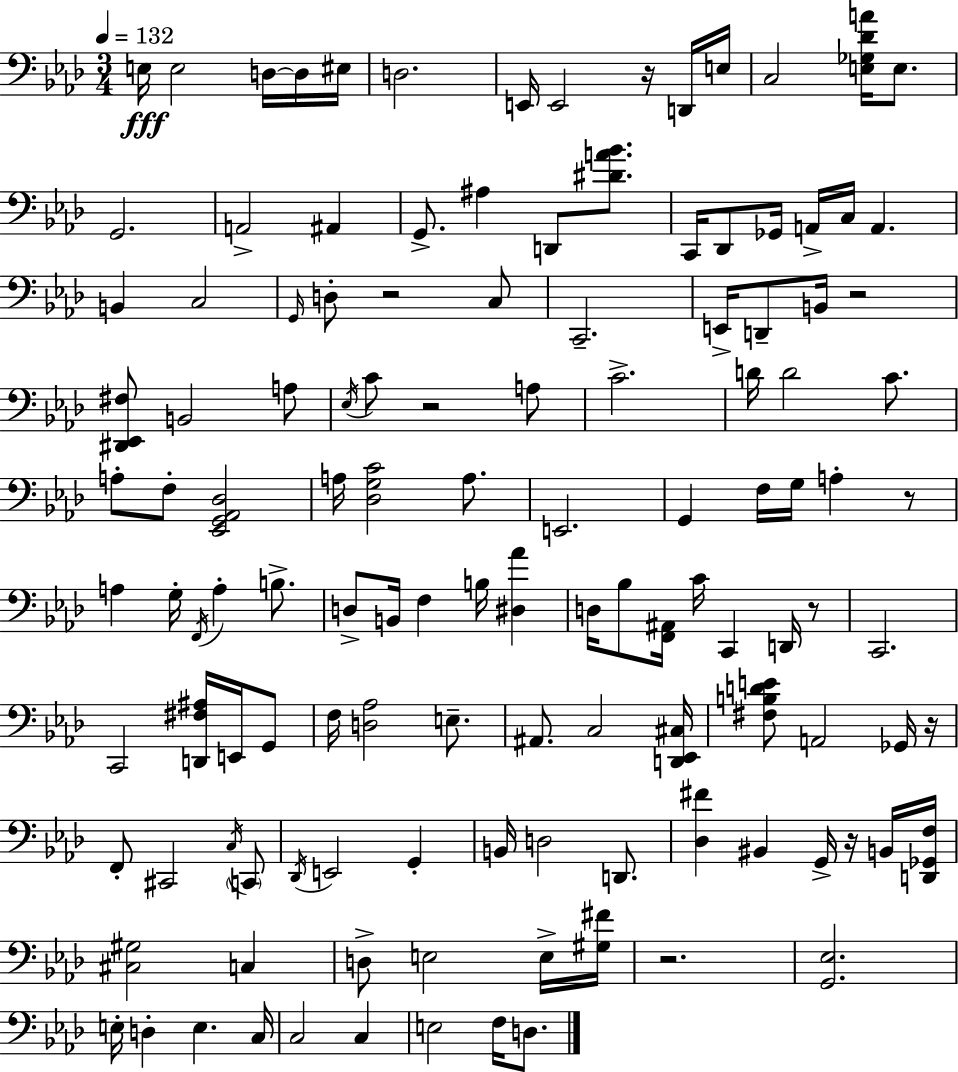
{
  \clef bass
  \numericTimeSignature
  \time 3/4
  \key f \minor
  \tempo 4 = 132
  e16\fff e2 d16~ d16 eis16 | d2. | e,16 e,2 r16 d,16 e16 | c2 <e ges des' a'>16 e8. | \break g,2. | a,2-> ais,4 | g,8.-> ais4 d,8 <dis' a' bes'>8. | c,16 des,8 ges,16 a,16-> c16 a,4. | \break b,4 c2 | \grace { g,16 } d8-. r2 c8 | c,2.-- | e,16-> d,8-- b,16 r2 | \break <dis, ees, fis>8 b,2 a8 | \acciaccatura { ees16 } c'8 r2 a8 | c'2.-> | d'16 d'2 c'8. | \break a8-. f8-. <ees, g, aes, des>2 | a16 <des g c'>2 a8. | e,2. | g,4 f16 g16 a4-. r8 | \break a4 g16-. \acciaccatura { f,16 } a4-. b8.-> | d8-> b,16 f4 b16 <dis aes'>4 | d16 bes8 <f, ais,>16 c'16 c,4 d,16 r8 | c,2. | \break c,2 <d, fis ais>16 e,16 g,8 | f16 <d aes>2 e8.-- | ais,8. c2 <d, ees, cis>16 | <fis b d' e'>8 a,2 ges,16 r16 | \break f,8-. cis,2 \acciaccatura { c16 } \parenthesize c,8 | \acciaccatura { des,16 } e,2 g,4-. | b,16 d2 d,8. | <des fis'>4 bis,4 g,16-> r16 b,16 <d, ges, f>16 | \break <cis gis>2 c4 | d8-> e2 e16-> <gis fis'>16 | r2. | <g, ees>2. | \break e16-. d4-. e4. c16 | c2 c4 | e2 f16 d8. | \bar "|."
}